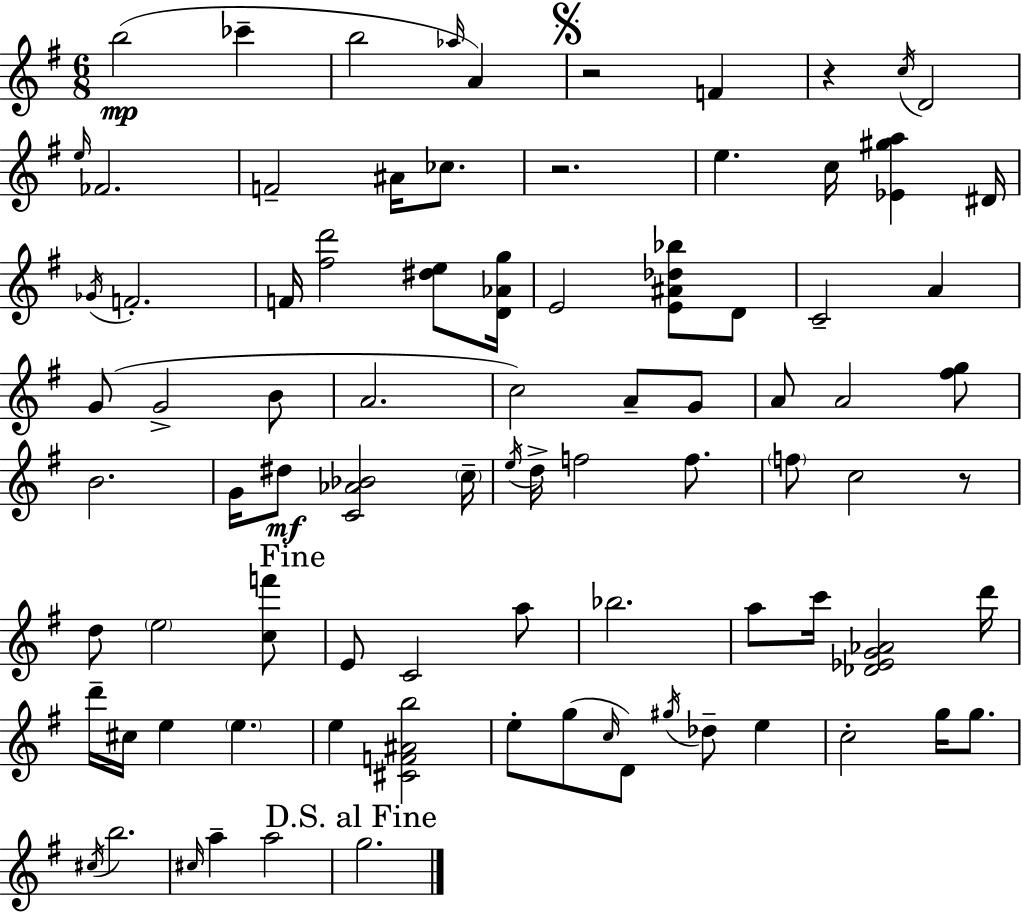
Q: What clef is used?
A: treble